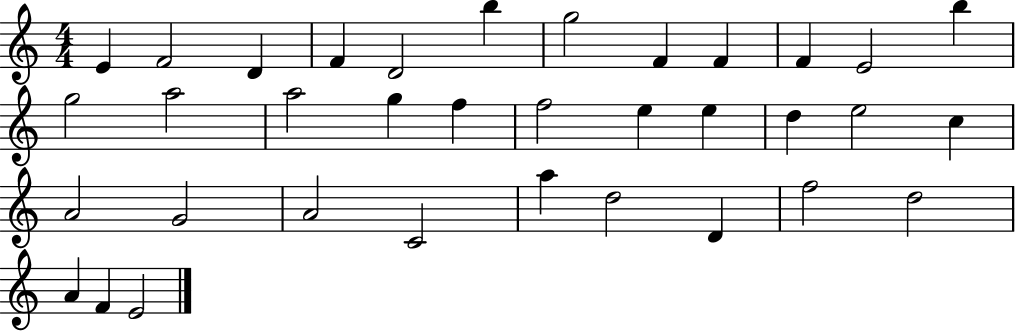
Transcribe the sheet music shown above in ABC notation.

X:1
T:
M:4/4
L:1/8
K:C
E2 F4 D2 | F2 D4 b2 | g4 F2 F2 | F2 E4 b2 |
g4 a4 | a4 g2 f2 | f4 e2 e2 | d2 e4 c2 |
A4 G4 | A4 C4 | a2 d4 D2 | f4 d4 |
A2 F2 E4 |]